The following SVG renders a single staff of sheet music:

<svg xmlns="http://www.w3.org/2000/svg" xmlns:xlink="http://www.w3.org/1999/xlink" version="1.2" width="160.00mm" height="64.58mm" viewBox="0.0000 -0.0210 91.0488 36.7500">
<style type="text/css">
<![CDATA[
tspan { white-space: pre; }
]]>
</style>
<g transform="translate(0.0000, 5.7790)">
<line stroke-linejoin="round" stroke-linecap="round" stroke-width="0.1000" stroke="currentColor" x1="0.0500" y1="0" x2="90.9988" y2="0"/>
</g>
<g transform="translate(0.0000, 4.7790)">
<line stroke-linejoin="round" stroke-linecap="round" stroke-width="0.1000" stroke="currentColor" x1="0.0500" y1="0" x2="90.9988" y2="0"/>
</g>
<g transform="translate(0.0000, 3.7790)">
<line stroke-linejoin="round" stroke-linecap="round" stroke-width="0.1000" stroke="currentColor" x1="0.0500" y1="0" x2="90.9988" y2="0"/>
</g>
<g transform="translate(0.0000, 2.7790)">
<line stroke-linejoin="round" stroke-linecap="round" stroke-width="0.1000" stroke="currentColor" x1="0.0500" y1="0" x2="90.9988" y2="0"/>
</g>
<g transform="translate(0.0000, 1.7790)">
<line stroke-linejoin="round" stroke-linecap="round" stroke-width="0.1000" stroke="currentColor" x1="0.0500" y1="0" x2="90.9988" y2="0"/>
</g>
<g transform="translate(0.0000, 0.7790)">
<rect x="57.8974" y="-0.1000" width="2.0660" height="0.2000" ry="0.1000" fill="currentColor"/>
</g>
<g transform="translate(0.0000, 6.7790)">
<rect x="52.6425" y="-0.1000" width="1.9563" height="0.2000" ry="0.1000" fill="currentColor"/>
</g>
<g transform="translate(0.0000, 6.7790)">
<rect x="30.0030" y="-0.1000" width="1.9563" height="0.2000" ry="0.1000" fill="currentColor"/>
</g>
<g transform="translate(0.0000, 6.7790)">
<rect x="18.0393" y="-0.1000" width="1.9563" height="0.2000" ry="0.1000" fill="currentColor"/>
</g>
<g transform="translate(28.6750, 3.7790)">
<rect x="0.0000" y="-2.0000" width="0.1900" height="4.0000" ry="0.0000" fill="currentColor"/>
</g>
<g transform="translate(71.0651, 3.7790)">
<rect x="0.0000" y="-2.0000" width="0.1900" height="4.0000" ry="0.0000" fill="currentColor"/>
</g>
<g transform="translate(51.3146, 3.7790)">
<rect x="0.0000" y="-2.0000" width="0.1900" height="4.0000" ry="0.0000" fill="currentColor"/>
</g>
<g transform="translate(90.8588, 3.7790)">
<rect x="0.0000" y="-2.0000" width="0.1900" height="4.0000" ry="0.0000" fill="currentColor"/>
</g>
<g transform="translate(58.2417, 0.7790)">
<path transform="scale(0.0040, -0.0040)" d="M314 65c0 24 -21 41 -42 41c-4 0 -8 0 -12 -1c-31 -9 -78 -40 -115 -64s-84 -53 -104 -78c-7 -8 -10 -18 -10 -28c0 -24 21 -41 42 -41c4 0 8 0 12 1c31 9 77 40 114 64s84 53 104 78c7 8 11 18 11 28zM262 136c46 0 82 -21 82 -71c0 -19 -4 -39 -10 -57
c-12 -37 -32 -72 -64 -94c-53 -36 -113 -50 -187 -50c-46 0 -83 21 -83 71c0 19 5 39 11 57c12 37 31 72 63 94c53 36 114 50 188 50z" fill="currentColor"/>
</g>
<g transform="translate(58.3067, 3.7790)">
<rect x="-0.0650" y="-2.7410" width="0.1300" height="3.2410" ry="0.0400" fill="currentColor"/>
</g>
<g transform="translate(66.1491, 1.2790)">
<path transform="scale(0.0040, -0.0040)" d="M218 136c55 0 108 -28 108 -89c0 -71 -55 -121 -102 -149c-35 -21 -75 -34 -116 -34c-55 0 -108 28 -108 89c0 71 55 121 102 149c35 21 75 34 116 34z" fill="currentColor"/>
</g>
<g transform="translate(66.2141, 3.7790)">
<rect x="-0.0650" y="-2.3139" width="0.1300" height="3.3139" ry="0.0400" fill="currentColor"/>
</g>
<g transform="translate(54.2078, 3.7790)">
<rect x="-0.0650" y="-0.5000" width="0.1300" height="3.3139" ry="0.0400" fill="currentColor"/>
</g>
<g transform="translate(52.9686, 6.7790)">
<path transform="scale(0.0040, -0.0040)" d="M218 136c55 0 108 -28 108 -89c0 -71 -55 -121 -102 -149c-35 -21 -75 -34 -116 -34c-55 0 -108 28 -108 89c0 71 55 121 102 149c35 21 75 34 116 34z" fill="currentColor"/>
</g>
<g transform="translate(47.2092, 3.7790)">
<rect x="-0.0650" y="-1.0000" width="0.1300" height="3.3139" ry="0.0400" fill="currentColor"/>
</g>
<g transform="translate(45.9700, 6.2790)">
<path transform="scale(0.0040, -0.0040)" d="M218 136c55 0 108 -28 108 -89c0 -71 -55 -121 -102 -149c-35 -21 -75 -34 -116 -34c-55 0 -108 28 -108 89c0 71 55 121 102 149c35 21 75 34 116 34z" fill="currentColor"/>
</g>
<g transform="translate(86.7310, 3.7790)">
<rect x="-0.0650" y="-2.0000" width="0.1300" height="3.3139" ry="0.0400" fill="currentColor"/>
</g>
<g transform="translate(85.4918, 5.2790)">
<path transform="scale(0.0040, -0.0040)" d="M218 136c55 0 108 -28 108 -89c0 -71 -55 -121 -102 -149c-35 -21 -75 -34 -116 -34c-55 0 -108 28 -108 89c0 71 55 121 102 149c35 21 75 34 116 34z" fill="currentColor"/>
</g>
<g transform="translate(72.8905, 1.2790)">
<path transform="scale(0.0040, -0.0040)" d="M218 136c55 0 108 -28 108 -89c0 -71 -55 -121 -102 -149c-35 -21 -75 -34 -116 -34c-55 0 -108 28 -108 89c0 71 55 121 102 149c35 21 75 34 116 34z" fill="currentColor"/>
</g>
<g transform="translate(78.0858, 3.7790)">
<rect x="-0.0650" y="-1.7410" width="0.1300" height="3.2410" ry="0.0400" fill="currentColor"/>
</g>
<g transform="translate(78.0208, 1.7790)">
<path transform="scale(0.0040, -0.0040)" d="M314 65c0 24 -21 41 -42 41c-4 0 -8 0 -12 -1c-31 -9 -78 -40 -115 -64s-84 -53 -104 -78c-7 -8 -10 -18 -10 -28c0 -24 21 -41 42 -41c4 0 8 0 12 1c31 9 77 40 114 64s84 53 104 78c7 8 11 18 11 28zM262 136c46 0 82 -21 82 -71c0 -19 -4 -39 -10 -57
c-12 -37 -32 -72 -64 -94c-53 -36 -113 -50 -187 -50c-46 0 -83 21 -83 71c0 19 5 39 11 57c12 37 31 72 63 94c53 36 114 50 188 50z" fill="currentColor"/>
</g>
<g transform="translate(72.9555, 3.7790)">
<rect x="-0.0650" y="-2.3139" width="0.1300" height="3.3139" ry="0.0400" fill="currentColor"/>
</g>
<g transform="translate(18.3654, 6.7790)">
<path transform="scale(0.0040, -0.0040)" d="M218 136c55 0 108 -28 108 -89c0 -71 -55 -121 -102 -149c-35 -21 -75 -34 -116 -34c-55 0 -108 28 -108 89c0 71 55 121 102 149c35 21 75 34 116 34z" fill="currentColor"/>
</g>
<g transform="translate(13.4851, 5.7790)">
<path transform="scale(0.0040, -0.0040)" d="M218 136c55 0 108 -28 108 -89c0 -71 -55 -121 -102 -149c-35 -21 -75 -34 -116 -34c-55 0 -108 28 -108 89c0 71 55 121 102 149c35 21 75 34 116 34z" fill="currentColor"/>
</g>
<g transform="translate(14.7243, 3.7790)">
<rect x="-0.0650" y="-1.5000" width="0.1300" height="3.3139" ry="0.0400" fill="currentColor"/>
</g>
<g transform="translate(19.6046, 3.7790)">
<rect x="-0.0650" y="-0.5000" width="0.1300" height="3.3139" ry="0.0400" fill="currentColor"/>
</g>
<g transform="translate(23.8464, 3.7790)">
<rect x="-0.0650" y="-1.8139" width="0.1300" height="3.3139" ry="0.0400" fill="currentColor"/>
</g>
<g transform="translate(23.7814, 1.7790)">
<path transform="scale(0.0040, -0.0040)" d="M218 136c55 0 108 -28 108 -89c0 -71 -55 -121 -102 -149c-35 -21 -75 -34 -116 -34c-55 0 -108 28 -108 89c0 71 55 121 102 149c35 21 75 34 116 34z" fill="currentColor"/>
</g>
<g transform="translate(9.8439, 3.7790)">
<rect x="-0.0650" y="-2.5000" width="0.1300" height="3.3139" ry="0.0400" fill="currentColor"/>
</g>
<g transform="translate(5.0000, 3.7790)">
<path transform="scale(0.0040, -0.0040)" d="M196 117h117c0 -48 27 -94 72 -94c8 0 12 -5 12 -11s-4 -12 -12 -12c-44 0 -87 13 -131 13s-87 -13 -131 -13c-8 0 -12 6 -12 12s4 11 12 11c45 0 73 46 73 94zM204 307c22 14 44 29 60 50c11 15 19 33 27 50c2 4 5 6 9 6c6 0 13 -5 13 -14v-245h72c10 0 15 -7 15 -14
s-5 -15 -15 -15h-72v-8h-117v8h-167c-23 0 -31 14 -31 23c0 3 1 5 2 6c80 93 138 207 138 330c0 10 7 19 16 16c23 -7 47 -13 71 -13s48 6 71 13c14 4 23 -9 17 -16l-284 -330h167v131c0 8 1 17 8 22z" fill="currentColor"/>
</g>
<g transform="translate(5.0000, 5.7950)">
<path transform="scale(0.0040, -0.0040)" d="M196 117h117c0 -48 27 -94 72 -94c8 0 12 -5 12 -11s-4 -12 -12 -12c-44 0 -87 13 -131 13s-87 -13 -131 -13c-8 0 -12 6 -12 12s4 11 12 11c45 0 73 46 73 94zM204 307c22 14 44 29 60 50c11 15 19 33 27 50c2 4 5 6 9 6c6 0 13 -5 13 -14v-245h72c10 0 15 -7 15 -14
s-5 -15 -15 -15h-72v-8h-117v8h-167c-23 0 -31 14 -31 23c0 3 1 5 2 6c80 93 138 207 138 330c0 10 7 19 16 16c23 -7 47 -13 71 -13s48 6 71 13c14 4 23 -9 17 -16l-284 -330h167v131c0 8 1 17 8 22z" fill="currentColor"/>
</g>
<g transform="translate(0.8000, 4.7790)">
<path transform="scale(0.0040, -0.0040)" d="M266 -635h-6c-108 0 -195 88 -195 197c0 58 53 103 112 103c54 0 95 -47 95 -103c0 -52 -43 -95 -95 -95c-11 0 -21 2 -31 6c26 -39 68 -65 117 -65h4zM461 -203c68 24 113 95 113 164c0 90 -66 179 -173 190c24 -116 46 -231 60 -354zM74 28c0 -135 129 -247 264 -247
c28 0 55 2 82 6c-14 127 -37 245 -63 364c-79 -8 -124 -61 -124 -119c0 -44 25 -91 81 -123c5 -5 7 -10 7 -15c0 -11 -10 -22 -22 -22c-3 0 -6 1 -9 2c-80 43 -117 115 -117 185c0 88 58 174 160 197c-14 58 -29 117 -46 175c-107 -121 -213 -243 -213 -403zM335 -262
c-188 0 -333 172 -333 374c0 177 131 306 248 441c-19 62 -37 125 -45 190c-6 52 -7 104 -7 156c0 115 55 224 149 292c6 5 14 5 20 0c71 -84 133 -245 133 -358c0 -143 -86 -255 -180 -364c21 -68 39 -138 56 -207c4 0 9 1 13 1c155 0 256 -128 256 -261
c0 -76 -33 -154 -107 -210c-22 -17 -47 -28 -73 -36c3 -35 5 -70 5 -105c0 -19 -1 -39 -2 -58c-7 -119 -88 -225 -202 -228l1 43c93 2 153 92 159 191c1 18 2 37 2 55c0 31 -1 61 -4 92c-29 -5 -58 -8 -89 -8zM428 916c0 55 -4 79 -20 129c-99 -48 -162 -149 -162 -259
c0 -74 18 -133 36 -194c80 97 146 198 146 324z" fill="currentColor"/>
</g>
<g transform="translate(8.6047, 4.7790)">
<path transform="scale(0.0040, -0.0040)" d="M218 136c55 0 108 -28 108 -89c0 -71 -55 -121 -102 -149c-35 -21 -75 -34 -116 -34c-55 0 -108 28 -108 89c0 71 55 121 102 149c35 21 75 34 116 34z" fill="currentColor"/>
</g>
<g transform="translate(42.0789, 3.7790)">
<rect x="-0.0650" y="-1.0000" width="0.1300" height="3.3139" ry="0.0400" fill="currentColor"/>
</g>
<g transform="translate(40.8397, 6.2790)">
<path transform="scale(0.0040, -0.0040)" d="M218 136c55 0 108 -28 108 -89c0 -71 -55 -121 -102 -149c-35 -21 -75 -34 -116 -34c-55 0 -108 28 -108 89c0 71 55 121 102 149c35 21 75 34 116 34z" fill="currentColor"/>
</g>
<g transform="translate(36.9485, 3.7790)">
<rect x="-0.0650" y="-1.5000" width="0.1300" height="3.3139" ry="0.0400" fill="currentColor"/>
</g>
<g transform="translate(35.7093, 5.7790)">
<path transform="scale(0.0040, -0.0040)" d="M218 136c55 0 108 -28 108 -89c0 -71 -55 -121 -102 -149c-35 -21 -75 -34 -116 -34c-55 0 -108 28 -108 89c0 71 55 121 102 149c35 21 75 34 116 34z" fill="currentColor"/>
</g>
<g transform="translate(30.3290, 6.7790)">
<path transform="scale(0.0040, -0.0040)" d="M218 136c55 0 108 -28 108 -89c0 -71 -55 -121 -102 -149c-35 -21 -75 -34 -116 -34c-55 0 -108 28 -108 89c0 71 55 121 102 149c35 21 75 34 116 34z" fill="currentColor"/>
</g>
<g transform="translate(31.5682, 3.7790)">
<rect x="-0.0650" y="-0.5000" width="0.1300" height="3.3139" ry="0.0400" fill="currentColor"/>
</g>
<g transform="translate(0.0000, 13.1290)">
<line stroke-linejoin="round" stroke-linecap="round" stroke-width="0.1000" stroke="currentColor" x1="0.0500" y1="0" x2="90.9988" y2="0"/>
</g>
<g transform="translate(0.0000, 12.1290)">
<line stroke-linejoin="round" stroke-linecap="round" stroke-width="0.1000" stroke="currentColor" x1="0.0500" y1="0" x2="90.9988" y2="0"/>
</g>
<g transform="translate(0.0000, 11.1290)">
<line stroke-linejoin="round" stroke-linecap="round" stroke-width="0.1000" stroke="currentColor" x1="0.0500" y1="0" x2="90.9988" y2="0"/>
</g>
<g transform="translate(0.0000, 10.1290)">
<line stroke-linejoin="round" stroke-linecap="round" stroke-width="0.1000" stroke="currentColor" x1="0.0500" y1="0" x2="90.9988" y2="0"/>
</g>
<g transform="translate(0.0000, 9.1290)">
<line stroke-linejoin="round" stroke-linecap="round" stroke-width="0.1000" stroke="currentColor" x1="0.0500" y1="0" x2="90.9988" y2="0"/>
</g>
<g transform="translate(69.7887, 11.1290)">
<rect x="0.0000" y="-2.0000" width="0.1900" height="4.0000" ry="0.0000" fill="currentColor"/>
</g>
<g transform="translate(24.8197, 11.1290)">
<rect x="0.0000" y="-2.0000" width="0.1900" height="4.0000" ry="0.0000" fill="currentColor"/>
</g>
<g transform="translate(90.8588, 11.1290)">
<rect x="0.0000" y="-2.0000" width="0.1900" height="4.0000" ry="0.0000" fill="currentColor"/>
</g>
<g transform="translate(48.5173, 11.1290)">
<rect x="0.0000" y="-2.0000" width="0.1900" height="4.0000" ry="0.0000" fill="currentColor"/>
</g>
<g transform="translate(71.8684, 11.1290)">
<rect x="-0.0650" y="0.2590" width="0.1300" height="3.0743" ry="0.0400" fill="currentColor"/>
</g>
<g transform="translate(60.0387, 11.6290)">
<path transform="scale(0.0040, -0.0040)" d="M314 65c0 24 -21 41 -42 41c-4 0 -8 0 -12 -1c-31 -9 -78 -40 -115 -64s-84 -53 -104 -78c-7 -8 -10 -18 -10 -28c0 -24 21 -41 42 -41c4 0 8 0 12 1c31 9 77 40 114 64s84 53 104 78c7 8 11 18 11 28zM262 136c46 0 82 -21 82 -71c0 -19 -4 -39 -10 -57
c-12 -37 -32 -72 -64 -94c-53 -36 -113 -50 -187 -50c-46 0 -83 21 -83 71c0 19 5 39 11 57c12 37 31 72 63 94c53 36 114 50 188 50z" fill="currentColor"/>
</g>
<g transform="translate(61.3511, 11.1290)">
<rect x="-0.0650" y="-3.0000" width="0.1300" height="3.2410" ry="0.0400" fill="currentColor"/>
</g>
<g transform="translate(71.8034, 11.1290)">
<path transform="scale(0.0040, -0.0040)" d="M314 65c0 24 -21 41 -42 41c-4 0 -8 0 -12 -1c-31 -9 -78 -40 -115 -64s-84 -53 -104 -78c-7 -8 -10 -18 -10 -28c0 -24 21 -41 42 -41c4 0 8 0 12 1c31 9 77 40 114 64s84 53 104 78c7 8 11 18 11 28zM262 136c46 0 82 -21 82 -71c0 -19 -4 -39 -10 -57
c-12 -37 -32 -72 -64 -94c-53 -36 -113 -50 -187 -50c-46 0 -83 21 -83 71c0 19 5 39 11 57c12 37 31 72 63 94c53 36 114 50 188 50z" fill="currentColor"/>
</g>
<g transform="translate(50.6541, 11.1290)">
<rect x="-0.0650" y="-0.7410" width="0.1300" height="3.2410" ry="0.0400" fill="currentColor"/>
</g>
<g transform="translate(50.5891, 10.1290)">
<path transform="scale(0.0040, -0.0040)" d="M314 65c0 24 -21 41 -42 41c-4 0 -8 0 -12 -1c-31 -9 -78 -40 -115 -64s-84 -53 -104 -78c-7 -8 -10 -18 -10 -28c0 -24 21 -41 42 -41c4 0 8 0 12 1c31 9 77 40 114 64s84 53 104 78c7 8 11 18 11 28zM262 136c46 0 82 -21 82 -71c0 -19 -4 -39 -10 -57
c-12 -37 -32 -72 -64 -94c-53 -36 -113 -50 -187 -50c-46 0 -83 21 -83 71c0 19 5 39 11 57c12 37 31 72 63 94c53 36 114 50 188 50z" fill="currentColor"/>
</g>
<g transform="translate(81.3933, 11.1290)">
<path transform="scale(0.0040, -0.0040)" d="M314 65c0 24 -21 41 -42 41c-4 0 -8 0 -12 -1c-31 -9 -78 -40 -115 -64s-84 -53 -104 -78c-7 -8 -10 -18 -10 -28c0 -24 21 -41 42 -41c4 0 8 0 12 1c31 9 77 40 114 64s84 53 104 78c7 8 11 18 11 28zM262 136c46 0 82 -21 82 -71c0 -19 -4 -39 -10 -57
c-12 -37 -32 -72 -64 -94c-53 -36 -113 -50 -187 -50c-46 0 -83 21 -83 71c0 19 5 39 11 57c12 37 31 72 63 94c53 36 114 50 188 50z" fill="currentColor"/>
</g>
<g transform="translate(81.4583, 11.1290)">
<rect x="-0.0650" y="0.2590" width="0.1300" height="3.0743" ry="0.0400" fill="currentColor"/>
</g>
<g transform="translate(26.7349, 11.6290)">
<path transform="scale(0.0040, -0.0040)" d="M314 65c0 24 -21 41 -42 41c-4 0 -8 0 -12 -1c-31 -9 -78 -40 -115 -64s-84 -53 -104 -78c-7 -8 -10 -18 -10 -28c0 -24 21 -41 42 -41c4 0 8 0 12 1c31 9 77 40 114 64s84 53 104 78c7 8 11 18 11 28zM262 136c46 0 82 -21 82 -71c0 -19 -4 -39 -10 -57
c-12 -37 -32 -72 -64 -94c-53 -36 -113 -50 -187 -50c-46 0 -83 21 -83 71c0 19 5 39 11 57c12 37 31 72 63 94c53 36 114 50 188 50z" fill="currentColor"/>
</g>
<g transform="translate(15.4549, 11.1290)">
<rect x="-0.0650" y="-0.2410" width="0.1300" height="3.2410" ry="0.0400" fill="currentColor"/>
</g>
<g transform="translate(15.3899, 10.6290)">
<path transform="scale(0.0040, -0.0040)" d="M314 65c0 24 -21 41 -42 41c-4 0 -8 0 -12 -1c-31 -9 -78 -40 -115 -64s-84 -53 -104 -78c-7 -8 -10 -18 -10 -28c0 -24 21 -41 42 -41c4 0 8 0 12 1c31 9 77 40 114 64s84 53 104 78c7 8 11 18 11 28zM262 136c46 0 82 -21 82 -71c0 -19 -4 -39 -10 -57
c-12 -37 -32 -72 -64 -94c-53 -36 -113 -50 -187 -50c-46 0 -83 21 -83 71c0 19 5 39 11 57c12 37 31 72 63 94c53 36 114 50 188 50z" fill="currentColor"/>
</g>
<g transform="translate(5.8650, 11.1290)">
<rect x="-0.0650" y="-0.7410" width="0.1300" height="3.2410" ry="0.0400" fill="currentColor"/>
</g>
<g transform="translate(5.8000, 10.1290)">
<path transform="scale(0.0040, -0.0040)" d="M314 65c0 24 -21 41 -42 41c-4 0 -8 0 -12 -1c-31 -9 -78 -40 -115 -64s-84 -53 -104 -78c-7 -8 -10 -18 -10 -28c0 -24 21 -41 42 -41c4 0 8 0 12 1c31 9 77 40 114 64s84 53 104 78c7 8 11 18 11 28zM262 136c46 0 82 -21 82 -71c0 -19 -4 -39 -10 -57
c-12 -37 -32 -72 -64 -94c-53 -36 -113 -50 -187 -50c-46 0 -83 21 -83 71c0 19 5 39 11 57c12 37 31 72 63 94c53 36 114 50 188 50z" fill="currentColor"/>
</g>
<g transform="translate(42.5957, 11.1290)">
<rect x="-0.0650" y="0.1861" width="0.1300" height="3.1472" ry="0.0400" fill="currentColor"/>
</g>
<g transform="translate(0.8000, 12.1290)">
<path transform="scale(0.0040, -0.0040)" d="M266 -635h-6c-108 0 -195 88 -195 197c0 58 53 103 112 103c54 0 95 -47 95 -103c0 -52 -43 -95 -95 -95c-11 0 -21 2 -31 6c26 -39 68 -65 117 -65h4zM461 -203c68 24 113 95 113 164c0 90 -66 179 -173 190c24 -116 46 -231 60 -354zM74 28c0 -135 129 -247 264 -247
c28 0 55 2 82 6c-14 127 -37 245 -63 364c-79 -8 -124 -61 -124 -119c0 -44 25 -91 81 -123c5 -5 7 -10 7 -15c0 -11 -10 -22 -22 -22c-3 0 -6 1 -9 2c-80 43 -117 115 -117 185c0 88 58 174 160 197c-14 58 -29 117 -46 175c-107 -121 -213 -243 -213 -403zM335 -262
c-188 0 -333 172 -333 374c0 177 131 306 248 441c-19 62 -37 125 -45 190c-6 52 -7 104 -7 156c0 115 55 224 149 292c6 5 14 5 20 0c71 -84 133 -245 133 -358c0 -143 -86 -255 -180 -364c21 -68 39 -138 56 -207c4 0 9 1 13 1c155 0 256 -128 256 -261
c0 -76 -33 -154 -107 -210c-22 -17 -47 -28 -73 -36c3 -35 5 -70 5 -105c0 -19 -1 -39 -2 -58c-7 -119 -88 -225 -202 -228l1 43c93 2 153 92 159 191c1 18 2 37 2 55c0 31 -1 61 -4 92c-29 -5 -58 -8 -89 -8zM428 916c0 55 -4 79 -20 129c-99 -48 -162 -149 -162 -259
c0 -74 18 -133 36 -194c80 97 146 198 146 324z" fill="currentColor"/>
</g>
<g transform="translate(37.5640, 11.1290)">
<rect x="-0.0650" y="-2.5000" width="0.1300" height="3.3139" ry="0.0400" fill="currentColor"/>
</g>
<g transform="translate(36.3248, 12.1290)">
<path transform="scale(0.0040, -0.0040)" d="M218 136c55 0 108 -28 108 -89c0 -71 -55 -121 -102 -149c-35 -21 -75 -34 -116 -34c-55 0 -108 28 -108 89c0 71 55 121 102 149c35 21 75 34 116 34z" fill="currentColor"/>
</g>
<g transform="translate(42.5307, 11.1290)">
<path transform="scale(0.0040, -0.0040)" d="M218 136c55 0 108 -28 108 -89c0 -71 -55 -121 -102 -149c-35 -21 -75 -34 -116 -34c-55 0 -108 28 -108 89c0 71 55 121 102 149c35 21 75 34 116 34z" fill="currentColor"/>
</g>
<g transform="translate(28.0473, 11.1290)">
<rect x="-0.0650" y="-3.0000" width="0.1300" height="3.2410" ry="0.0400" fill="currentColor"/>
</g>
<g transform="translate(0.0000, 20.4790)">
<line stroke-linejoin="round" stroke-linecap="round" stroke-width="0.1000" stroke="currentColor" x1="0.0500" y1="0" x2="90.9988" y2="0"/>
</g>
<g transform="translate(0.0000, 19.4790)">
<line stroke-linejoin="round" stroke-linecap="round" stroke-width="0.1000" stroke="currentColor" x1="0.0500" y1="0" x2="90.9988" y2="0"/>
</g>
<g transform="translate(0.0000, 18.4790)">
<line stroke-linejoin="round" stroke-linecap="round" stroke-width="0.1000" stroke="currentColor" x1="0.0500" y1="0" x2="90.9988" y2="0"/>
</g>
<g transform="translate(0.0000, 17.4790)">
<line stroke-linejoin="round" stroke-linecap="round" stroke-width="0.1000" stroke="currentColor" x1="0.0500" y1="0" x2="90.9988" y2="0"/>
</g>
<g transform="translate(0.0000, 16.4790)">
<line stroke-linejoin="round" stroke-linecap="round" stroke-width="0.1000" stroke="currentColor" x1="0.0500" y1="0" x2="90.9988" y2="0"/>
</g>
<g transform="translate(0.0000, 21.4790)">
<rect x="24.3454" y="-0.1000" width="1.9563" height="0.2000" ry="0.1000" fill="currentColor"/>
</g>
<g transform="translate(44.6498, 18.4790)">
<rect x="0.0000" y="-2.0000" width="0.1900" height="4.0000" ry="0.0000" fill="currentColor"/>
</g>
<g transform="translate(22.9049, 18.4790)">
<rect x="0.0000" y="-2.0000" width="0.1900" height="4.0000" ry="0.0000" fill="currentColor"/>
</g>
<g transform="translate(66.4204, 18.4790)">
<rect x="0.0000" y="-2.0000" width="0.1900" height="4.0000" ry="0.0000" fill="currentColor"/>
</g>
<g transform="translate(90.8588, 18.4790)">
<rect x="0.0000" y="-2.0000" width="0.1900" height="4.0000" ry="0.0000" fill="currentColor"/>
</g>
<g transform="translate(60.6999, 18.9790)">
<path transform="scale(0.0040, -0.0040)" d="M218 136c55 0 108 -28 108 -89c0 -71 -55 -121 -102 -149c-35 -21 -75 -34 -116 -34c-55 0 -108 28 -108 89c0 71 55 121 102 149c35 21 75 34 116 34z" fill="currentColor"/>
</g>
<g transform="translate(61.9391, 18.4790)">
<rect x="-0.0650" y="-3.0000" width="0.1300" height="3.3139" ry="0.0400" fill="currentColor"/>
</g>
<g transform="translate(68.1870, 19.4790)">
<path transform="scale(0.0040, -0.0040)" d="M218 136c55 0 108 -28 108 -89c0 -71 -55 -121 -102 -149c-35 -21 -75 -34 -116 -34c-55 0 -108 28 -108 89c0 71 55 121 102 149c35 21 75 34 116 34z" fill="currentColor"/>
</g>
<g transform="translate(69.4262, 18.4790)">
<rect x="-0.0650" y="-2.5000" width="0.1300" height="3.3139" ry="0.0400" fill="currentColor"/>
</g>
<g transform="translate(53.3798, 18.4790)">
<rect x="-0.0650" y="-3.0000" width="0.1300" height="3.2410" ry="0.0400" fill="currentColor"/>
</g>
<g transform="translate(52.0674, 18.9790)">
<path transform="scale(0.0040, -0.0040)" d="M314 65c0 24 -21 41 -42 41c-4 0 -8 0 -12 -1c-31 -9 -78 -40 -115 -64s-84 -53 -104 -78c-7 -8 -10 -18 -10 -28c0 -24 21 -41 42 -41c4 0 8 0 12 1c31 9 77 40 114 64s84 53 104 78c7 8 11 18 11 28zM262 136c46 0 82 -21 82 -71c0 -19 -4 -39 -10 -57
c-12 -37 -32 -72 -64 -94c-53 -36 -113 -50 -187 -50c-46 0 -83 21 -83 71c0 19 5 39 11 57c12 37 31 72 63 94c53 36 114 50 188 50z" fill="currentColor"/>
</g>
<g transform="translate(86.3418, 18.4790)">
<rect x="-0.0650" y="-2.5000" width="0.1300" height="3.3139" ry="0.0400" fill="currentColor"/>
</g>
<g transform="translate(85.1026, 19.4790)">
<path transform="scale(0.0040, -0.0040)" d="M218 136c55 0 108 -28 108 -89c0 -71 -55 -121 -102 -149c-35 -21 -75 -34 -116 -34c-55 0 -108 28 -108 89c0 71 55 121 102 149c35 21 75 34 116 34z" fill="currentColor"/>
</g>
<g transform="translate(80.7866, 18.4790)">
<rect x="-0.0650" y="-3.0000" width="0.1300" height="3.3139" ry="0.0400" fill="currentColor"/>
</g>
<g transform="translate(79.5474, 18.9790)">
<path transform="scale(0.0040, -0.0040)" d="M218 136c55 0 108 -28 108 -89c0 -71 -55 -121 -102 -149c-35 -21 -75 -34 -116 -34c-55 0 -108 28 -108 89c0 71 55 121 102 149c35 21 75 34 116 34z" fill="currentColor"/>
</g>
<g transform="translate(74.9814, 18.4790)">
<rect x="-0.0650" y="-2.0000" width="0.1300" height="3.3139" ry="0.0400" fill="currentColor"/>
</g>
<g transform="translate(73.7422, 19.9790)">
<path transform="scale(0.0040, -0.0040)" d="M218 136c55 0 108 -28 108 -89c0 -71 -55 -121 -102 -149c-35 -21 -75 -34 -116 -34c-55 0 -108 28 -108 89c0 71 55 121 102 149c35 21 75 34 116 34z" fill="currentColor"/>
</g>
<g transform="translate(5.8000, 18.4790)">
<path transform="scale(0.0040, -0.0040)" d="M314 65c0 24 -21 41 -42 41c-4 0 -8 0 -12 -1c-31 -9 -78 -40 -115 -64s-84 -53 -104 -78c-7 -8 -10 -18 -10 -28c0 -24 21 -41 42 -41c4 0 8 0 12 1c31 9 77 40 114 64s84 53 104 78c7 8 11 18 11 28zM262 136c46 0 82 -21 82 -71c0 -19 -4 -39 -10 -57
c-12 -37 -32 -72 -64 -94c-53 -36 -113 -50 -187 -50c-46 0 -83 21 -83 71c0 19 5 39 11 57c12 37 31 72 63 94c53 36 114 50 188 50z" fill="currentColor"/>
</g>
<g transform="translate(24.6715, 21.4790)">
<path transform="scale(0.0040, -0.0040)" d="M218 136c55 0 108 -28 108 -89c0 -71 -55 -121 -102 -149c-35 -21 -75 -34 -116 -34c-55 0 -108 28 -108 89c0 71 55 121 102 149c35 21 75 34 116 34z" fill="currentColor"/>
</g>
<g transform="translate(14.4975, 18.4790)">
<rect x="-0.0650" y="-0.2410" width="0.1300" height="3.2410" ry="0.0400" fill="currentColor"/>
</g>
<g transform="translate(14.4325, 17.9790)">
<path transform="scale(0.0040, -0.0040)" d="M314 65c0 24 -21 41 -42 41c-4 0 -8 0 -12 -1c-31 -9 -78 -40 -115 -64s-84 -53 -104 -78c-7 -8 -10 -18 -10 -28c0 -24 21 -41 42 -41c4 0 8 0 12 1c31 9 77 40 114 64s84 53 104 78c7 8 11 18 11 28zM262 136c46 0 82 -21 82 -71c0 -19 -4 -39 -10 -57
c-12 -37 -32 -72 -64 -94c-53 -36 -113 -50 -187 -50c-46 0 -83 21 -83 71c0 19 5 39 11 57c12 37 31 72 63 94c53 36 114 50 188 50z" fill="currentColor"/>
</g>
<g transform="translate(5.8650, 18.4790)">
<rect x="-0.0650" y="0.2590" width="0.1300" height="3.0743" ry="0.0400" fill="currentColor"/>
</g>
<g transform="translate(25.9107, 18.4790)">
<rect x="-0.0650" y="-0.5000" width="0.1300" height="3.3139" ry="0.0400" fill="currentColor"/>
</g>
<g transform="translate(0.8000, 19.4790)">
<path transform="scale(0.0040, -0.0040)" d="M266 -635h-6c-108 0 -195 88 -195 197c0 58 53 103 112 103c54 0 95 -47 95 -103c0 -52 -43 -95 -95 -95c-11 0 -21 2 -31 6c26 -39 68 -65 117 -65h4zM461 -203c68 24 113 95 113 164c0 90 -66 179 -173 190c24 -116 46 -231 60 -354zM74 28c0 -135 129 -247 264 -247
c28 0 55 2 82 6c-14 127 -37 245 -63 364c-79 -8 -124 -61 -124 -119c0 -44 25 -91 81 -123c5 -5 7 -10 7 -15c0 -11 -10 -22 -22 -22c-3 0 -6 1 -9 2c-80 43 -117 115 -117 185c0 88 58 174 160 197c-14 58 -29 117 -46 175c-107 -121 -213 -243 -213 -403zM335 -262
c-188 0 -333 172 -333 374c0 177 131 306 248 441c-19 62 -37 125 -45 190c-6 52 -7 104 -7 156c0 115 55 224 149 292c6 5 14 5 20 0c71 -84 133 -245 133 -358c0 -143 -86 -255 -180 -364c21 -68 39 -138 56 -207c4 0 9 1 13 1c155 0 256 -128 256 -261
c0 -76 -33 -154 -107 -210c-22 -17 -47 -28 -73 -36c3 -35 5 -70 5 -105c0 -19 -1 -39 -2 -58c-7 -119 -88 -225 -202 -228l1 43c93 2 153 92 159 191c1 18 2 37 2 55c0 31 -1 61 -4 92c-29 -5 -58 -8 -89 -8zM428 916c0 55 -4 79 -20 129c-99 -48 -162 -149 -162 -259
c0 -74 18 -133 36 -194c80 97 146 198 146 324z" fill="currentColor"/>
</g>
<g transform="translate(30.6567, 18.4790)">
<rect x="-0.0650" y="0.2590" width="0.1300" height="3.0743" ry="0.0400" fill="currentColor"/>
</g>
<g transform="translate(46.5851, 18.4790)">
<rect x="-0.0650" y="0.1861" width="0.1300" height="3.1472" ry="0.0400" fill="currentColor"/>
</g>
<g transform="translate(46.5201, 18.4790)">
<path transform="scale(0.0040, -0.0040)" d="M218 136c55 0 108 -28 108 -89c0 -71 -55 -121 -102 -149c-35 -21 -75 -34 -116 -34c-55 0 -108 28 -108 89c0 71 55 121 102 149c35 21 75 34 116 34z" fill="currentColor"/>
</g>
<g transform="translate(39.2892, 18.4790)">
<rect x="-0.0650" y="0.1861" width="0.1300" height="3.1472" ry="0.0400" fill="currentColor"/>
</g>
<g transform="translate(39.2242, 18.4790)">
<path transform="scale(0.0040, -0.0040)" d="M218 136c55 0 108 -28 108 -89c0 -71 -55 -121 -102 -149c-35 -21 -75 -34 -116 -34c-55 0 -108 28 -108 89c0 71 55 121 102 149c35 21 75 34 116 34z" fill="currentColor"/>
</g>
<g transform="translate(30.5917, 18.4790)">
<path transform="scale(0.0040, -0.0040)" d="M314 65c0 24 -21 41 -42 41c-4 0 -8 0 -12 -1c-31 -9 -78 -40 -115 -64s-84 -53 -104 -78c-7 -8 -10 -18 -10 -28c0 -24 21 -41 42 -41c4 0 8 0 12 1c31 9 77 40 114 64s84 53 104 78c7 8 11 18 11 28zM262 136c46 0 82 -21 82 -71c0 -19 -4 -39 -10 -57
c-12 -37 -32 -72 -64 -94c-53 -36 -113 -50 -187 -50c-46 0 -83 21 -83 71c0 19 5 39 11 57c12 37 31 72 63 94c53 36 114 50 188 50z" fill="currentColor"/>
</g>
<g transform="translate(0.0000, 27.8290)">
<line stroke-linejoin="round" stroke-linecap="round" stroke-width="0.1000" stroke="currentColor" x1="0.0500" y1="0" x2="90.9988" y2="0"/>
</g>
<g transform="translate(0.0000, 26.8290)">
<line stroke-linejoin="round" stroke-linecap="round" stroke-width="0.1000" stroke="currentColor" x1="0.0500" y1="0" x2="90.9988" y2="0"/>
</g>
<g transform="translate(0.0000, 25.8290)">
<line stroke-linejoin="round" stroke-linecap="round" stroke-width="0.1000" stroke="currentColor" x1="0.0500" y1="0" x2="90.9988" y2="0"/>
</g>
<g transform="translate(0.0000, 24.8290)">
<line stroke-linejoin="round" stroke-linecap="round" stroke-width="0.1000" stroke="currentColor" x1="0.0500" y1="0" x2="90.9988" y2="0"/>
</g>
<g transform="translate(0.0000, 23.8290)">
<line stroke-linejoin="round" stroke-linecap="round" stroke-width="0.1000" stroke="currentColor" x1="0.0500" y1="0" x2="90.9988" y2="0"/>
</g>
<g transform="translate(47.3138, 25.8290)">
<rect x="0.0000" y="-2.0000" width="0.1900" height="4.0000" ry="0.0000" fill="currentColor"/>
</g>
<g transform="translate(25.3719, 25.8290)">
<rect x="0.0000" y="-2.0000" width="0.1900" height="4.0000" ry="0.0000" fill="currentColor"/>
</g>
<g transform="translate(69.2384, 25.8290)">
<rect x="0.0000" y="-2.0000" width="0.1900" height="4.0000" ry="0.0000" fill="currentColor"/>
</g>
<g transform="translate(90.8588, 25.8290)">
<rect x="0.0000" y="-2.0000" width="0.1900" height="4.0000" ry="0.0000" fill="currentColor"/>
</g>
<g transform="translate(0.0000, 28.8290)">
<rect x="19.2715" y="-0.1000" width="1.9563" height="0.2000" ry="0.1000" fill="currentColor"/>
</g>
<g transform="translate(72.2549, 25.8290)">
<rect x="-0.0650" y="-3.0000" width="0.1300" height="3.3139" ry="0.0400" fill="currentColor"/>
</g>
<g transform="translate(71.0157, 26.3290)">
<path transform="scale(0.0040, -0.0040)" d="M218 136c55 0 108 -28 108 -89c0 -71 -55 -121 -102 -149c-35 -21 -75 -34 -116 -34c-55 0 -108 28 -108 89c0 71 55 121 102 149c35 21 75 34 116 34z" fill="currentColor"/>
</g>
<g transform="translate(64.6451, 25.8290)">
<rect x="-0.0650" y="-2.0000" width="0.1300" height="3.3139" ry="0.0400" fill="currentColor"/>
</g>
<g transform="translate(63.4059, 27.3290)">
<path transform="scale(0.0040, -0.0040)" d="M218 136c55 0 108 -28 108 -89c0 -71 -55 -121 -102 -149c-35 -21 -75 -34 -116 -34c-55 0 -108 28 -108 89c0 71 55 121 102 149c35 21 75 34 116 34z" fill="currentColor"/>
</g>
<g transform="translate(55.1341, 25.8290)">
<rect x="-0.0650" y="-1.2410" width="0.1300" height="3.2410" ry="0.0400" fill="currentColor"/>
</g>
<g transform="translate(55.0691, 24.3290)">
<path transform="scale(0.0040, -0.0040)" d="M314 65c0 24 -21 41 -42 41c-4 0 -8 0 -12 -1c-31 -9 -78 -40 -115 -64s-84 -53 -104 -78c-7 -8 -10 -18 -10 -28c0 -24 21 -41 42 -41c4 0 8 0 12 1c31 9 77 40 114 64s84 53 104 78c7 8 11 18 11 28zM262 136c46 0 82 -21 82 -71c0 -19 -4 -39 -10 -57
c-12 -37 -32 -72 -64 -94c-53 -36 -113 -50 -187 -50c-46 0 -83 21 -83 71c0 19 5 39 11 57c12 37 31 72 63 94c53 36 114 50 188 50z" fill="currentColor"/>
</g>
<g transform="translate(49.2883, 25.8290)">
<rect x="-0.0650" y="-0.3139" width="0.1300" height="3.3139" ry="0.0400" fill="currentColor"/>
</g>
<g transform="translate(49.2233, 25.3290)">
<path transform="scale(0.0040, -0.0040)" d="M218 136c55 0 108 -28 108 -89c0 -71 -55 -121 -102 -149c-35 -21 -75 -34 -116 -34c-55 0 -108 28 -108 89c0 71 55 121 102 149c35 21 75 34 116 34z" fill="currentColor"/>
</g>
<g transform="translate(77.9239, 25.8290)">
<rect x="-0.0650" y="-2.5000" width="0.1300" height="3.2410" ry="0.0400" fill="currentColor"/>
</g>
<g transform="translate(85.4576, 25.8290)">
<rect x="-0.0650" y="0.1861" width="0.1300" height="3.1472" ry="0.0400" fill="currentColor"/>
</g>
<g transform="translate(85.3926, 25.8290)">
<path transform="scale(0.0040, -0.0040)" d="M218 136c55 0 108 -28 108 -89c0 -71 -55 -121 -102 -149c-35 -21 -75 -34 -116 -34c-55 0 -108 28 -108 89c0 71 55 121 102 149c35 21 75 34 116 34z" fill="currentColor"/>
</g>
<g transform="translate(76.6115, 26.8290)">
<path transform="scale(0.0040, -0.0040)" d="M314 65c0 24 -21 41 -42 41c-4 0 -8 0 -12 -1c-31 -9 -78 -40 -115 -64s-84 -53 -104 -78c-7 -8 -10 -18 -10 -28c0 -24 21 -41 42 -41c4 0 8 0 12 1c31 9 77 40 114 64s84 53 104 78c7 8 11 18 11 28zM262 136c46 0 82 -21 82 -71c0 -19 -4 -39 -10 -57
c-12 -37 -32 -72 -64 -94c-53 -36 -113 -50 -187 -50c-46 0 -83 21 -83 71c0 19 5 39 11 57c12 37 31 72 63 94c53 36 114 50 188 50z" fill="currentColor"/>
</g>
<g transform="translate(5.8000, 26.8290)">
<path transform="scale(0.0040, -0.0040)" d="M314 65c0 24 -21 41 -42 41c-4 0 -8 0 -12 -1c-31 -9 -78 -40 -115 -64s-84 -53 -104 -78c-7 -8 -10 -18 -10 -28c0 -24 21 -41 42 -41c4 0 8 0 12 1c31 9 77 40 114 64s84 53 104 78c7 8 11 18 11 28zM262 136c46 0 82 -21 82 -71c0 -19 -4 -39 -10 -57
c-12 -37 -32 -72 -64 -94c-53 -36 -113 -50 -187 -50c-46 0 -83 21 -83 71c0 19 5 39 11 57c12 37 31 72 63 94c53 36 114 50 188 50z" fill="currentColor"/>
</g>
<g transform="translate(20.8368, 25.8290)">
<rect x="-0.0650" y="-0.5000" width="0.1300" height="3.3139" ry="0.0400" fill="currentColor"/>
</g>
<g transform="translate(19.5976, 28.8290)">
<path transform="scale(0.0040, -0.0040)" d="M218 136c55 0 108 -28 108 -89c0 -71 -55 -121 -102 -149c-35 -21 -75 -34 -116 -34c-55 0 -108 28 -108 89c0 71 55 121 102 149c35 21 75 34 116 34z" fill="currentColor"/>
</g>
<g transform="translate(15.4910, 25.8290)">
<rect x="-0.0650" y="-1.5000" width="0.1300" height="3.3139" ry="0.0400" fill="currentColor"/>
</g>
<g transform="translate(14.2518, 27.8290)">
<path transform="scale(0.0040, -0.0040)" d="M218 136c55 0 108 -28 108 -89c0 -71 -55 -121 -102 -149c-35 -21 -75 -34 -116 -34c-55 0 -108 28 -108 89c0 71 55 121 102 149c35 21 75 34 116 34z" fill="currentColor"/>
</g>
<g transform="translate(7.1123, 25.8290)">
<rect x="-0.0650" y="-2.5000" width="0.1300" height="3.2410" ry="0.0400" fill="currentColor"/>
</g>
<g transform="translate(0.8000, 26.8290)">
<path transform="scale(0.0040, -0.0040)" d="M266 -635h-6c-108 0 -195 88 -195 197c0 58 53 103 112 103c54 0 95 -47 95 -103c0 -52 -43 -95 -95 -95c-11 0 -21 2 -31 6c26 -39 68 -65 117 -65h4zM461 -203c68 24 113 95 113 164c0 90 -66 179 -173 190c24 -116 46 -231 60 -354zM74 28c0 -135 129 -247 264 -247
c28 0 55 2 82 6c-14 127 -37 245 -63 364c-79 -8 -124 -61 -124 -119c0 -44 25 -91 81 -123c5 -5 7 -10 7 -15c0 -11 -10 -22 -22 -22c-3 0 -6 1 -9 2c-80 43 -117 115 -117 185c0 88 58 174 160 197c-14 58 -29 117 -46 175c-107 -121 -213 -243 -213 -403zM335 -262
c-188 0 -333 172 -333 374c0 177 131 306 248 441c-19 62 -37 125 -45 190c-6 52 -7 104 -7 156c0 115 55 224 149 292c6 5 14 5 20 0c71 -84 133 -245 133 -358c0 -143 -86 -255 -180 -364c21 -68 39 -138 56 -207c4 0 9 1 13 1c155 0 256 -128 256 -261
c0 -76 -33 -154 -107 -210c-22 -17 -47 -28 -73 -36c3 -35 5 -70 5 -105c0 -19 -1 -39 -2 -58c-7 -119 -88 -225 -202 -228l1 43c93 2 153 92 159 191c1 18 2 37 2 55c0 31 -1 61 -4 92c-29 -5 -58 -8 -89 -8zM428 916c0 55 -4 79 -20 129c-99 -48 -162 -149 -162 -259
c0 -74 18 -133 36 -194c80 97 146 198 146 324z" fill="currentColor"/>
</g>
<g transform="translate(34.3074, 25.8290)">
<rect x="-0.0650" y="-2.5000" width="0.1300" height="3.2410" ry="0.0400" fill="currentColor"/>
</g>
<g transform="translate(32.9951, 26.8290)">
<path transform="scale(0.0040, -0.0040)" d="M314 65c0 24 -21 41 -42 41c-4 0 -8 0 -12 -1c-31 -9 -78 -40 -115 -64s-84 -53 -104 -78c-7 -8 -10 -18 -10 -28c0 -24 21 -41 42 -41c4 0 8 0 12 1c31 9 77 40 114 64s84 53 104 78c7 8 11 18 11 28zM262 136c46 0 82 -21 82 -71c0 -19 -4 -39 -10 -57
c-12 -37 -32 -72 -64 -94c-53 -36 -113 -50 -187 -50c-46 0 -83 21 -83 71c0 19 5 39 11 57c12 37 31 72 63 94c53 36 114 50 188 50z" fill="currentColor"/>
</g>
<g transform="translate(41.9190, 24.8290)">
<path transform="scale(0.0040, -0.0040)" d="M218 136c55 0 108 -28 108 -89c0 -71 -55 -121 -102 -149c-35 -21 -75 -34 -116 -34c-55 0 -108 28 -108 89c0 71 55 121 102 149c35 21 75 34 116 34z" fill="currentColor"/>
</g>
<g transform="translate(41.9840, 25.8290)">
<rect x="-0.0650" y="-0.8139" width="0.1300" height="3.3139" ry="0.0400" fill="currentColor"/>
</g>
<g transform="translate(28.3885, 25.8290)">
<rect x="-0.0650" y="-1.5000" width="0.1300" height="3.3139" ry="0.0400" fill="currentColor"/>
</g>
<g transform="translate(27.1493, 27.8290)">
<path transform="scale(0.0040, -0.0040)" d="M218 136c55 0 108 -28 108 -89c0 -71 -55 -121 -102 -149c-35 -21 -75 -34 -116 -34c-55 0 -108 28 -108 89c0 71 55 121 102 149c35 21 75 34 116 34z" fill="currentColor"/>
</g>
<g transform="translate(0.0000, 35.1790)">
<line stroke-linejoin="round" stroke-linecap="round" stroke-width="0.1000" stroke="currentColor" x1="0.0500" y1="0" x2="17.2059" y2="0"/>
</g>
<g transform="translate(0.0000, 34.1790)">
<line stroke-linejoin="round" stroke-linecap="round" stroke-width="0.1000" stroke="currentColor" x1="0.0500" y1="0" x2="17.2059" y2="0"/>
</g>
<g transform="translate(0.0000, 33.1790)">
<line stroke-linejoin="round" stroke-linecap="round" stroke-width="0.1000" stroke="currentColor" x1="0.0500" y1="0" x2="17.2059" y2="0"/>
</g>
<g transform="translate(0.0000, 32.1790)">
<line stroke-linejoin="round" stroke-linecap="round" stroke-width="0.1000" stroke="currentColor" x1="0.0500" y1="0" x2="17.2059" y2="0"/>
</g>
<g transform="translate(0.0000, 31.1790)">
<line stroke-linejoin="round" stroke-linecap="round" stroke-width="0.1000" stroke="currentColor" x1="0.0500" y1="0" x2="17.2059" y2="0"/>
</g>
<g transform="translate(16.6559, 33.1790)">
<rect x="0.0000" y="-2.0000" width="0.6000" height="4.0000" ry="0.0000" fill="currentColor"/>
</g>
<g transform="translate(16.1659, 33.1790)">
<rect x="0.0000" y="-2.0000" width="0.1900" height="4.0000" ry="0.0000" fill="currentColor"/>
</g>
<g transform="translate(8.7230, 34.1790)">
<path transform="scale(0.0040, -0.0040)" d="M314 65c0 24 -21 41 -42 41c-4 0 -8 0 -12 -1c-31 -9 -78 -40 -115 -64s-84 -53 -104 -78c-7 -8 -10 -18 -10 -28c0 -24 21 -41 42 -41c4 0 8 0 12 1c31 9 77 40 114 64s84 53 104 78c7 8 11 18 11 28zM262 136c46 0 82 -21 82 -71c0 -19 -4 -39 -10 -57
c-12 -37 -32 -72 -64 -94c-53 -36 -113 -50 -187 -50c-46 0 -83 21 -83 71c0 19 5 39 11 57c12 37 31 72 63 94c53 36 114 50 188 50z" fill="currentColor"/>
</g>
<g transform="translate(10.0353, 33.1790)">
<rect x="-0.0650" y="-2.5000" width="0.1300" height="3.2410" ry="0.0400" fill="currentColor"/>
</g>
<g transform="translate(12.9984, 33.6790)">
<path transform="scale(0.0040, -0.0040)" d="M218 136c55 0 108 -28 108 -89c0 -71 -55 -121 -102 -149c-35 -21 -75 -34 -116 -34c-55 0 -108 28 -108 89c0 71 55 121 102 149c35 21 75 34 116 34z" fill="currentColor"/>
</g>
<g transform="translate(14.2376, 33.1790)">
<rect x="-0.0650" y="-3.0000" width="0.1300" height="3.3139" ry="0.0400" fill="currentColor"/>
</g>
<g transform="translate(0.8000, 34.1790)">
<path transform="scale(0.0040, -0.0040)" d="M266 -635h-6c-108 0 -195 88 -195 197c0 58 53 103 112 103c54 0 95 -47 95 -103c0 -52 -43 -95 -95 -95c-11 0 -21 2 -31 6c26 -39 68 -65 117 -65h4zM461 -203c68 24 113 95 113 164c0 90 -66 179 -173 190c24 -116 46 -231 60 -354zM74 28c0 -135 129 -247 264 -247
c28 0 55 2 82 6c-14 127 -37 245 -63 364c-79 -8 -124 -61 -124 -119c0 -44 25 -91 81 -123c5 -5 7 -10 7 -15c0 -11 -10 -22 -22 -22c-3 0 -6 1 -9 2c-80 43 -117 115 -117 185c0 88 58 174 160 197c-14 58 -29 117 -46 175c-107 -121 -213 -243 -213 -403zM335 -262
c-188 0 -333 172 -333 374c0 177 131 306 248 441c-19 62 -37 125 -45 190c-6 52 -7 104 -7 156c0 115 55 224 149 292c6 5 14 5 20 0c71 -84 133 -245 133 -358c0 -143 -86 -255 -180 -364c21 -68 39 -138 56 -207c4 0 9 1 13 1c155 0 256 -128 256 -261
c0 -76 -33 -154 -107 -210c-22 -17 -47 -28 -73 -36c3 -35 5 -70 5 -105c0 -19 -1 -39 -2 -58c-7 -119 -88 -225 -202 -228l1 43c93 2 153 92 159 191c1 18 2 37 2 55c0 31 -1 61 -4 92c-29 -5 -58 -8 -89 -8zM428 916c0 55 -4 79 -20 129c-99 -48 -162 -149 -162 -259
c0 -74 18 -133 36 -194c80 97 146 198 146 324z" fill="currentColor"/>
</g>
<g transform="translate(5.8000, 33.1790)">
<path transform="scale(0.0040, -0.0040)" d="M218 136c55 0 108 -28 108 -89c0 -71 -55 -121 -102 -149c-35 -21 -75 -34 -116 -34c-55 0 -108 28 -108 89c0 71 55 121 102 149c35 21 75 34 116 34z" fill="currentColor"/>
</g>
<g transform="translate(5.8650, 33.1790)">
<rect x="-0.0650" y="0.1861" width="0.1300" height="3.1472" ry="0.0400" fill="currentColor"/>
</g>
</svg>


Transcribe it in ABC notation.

X:1
T:
M:4/4
L:1/8
K:C
G2 E2 C2 f2 | C2 E2 D2 D2 | C2 a4 g2 | g2 f4 F2 |
d4 c4 | A4 G2 B2 | d4 A4 | B4 B4 |
B4 c4 | C2 B4 B2 | B2 A4 A2 | G2 F2 A2 G2 |
G4 E2 C2 | E2 G4 d2 | c2 e4 F2 | A2 G4 B2 |
B2 G4 A2 |]